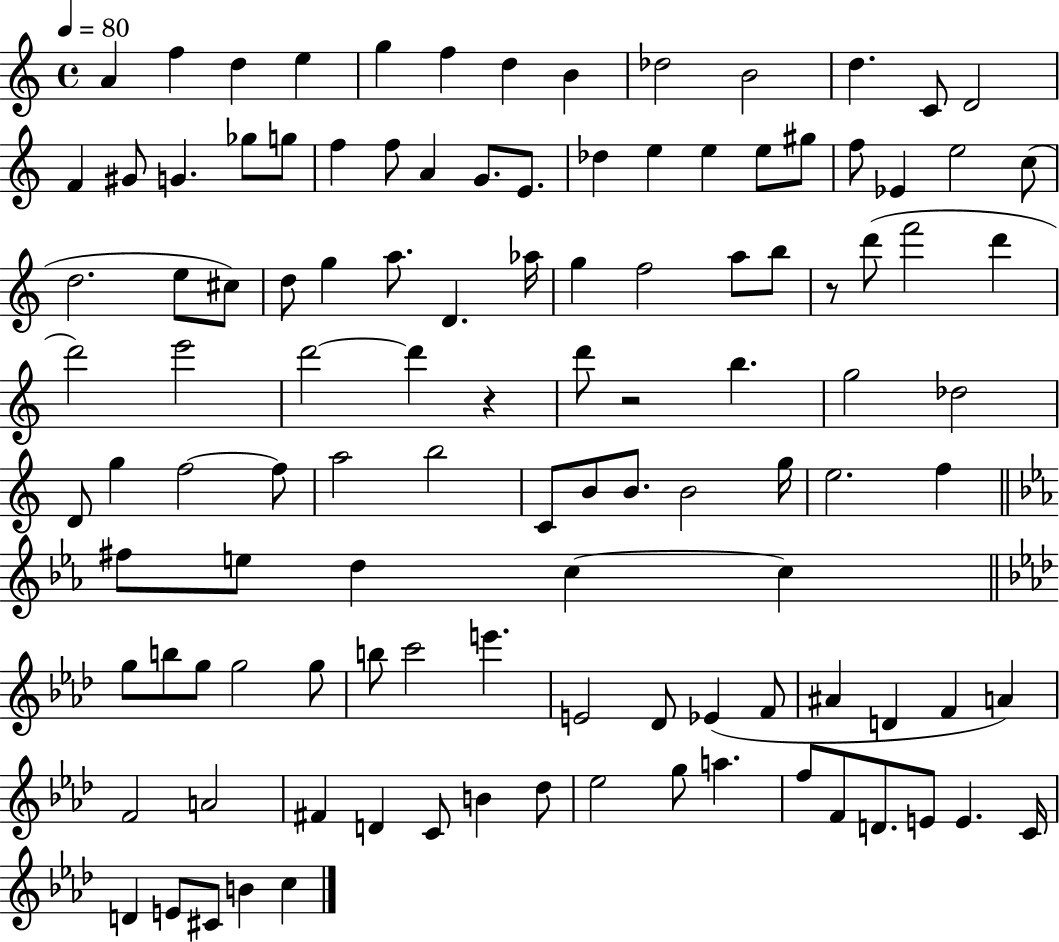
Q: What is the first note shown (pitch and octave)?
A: A4